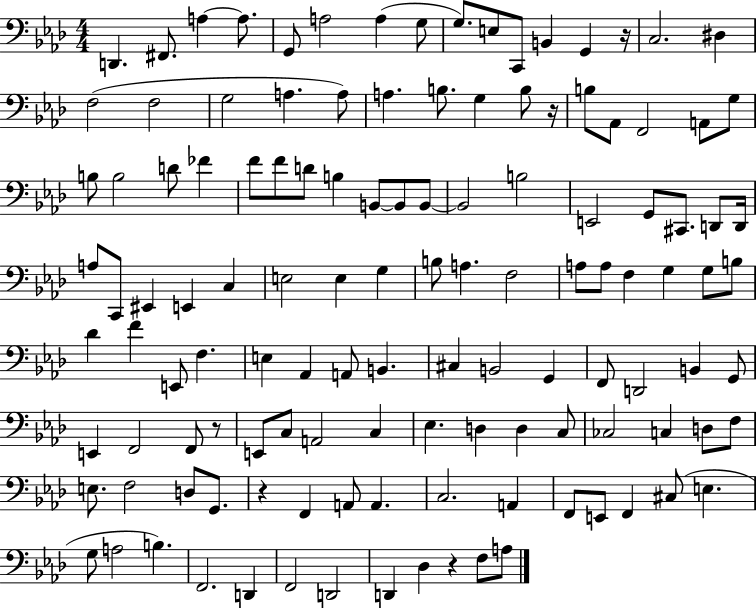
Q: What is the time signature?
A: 4/4